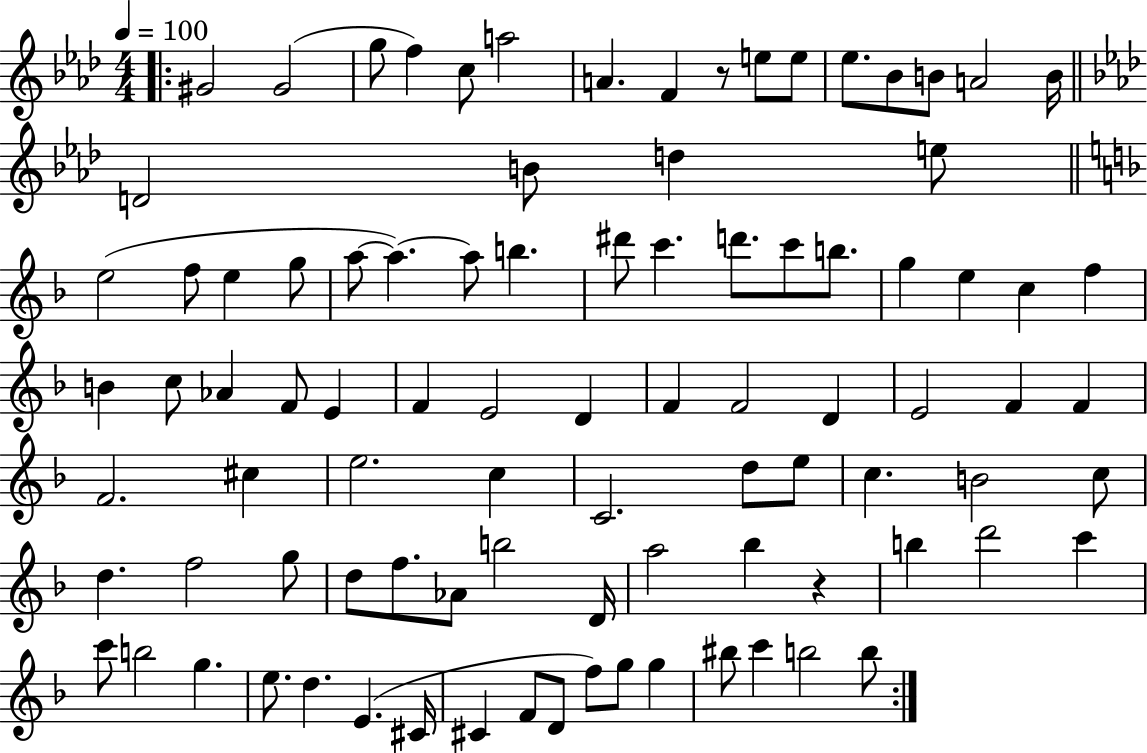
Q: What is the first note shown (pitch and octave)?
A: G#4